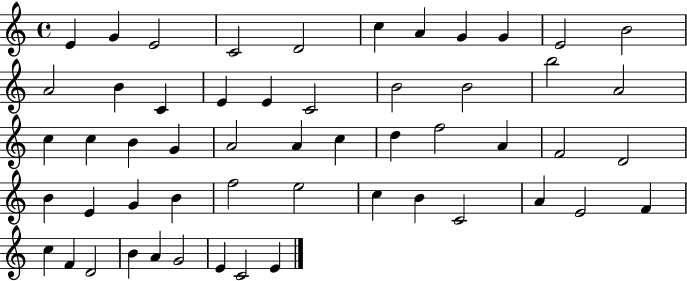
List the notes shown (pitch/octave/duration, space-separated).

E4/q G4/q E4/h C4/h D4/h C5/q A4/q G4/q G4/q E4/h B4/h A4/h B4/q C4/q E4/q E4/q C4/h B4/h B4/h B5/h A4/h C5/q C5/q B4/q G4/q A4/h A4/q C5/q D5/q F5/h A4/q F4/h D4/h B4/q E4/q G4/q B4/q F5/h E5/h C5/q B4/q C4/h A4/q E4/h F4/q C5/q F4/q D4/h B4/q A4/q G4/h E4/q C4/h E4/q